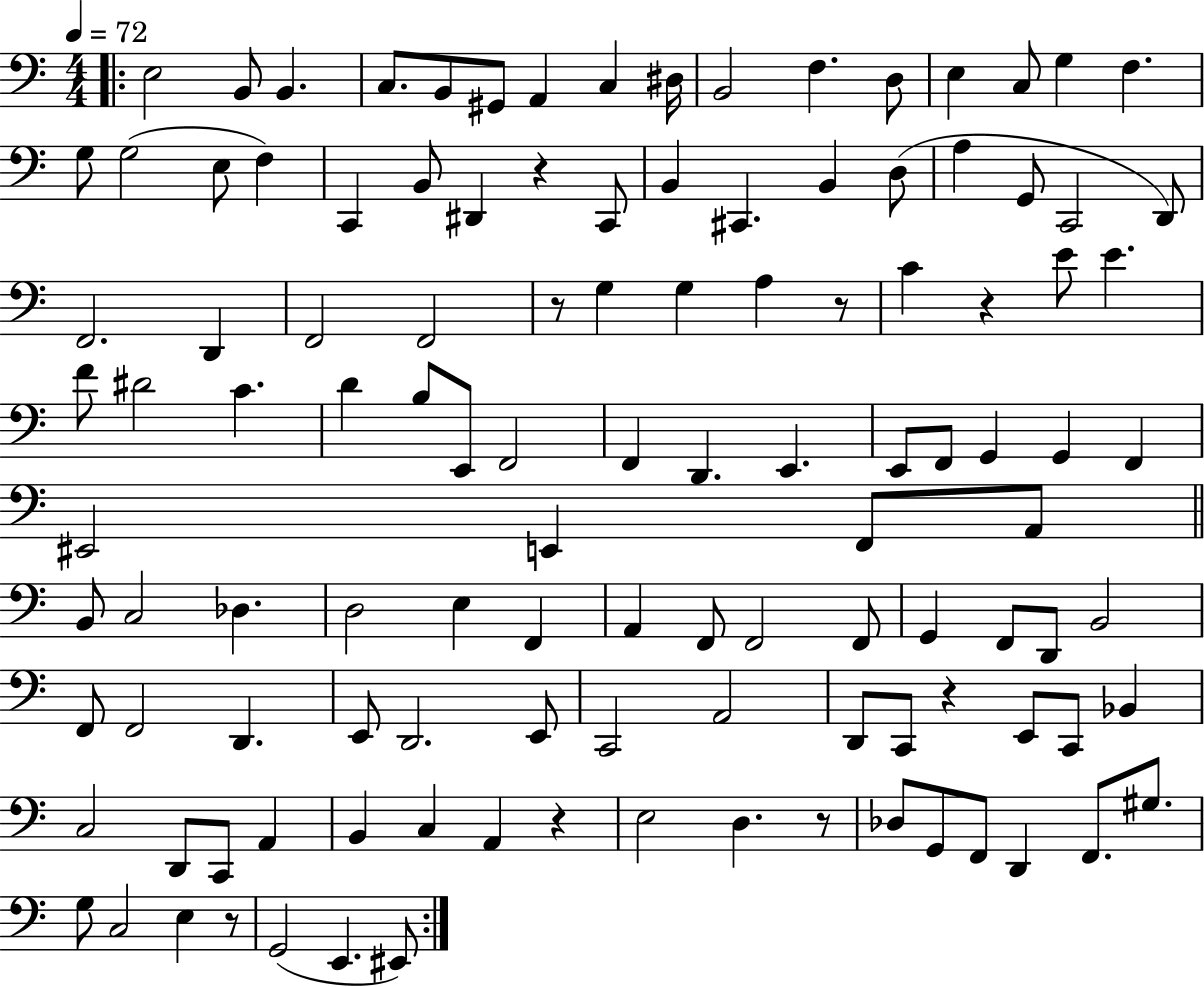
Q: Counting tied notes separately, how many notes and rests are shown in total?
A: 117